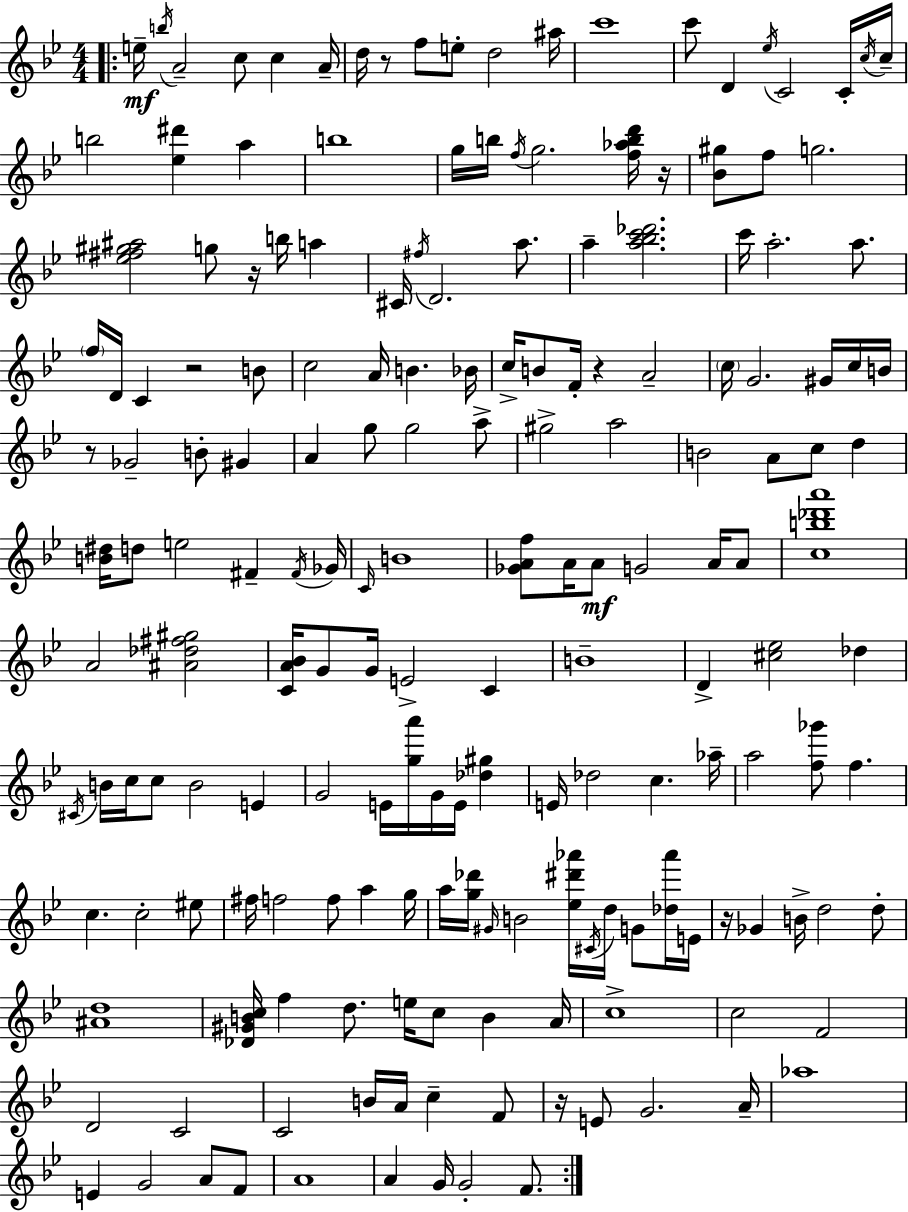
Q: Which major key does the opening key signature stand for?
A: Bb major